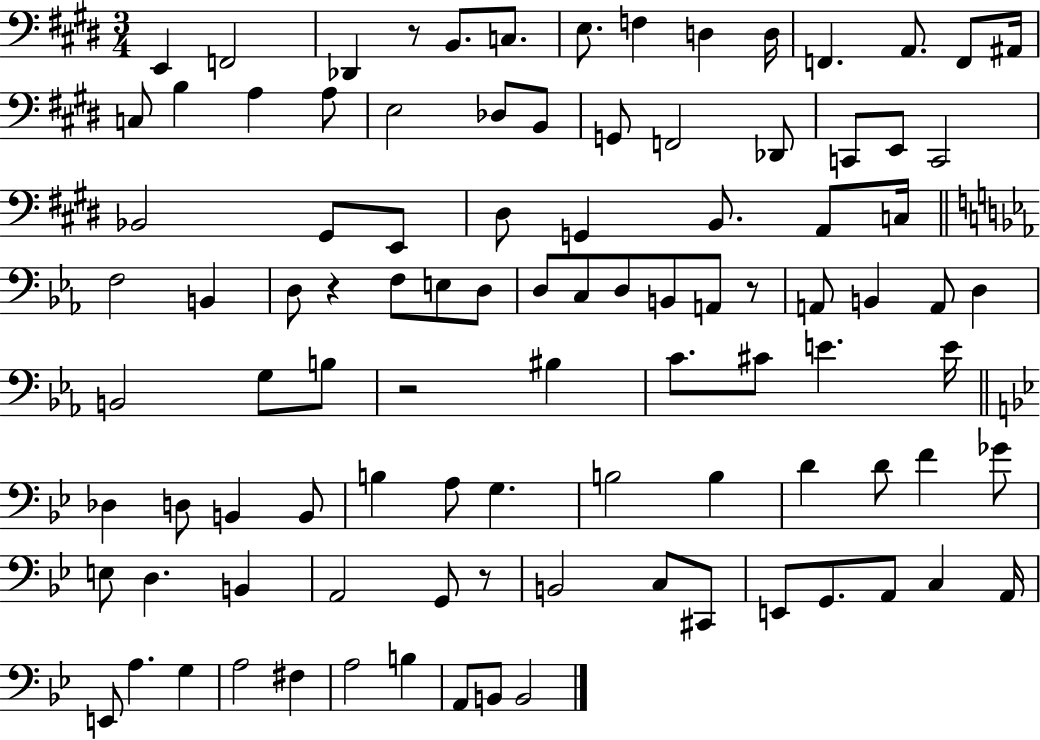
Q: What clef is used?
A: bass